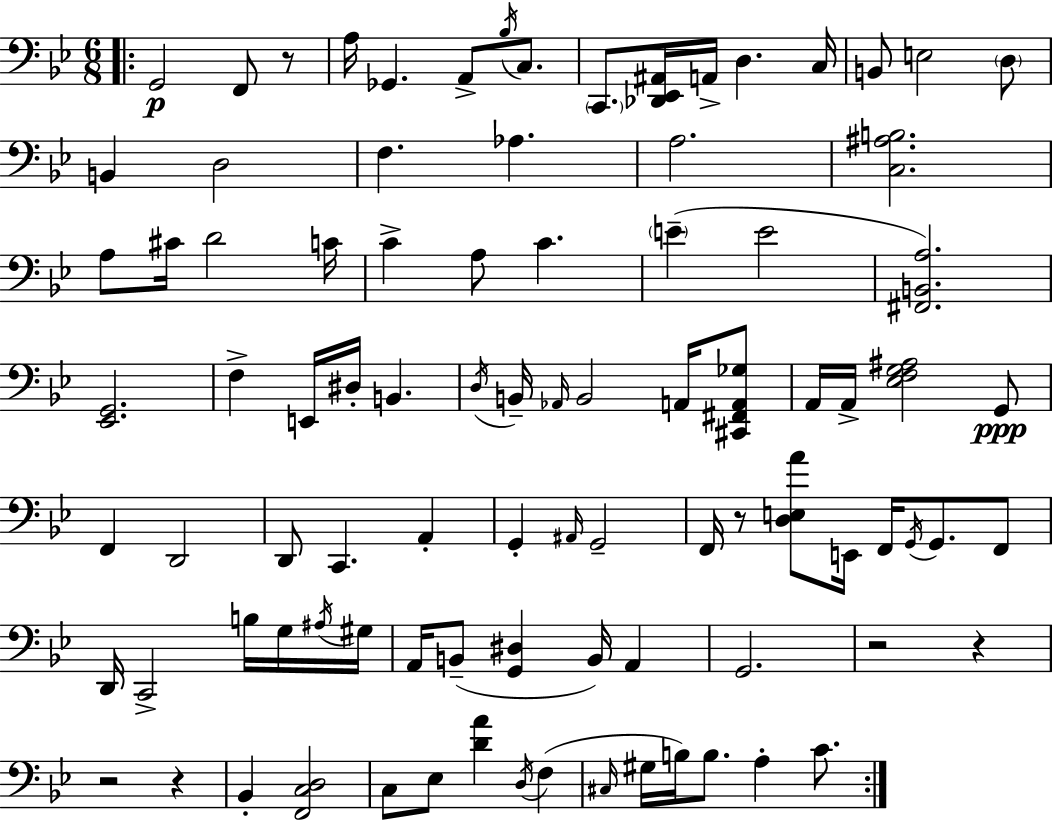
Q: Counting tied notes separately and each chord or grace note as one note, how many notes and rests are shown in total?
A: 92